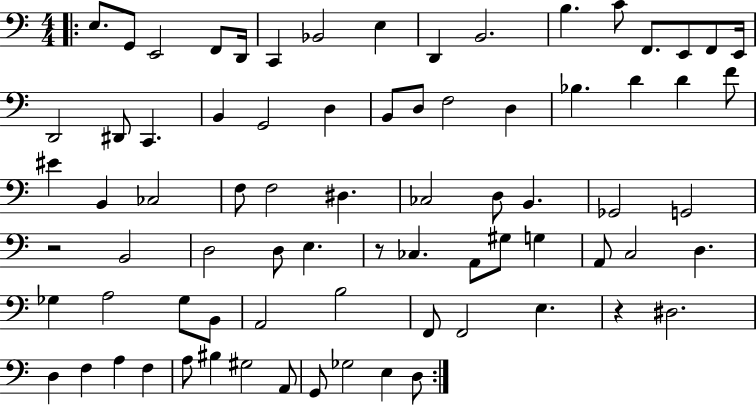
X:1
T:
M:4/4
L:1/8
K:C clef=bass
|: E,3/2 G,, E,,4 F,, D,,/2 | C,,2 _B,,4 E,2 | D,,2 B,,6 | B,3 C F,,3/2 E,, F,, E,,/2 |
D,,4 ^D,, C,,3 | B,,2 G,,4 D,2 | B,, D, F,4 D,2 | _B,3 D2 D2 F |
^E2 B,,2 _C,4 | F, F,4 ^D,3 | _C,4 D, B,,3 | _G,,4 =G,,4 |
z4 B,,4 | D,4 D, E,3 | z _C,3 A,, ^G, =G,2 | A,, C,4 D,3 |
_G,2 A,4 _G, B,, | A,,4 B,4 | F,, F,,4 E,3 | z2 ^D,6 |
D,2 F,2 A,2 F,2 | A, ^B,2 ^G,4 A,, | G,, _G,4 E,2 D, :|